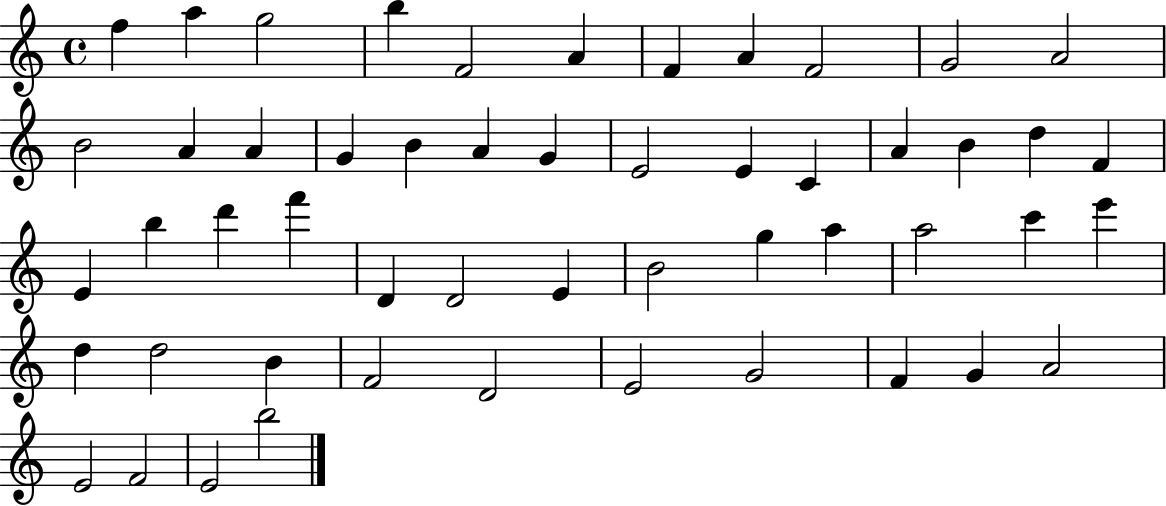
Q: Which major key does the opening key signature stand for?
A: C major